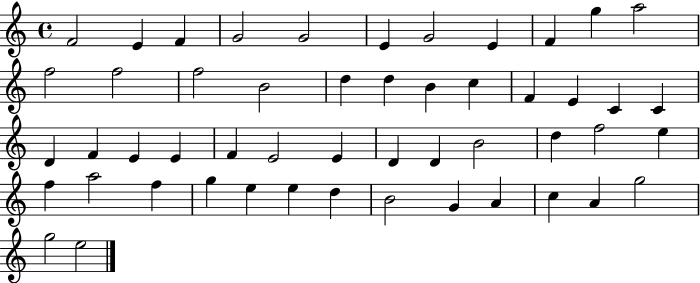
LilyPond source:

{
  \clef treble
  \time 4/4
  \defaultTimeSignature
  \key c \major
  f'2 e'4 f'4 | g'2 g'2 | e'4 g'2 e'4 | f'4 g''4 a''2 | \break f''2 f''2 | f''2 b'2 | d''4 d''4 b'4 c''4 | f'4 e'4 c'4 c'4 | \break d'4 f'4 e'4 e'4 | f'4 e'2 e'4 | d'4 d'4 b'2 | d''4 f''2 e''4 | \break f''4 a''2 f''4 | g''4 e''4 e''4 d''4 | b'2 g'4 a'4 | c''4 a'4 g''2 | \break g''2 e''2 | \bar "|."
}